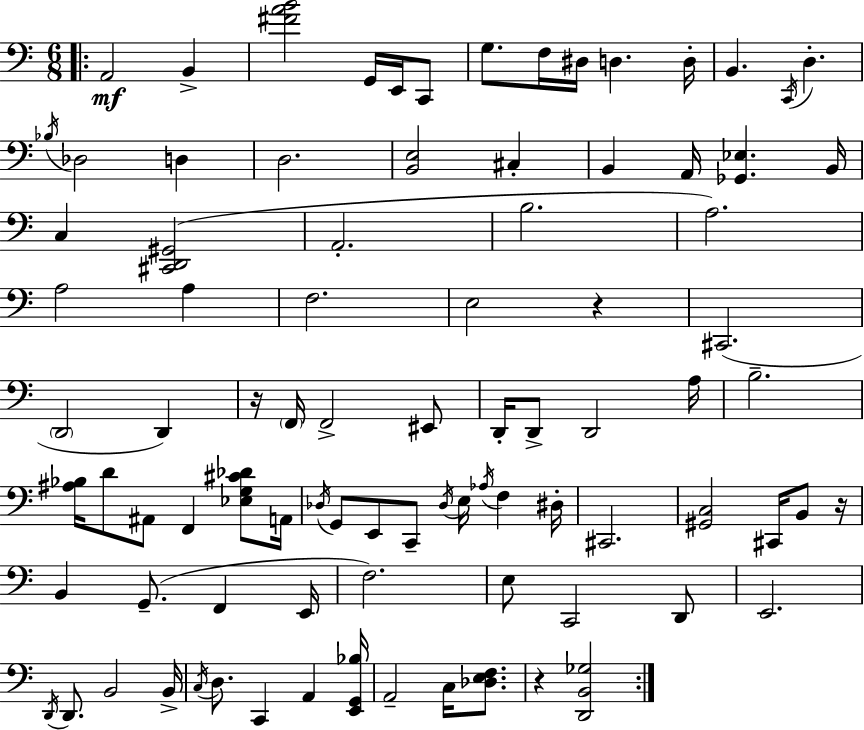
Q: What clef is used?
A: bass